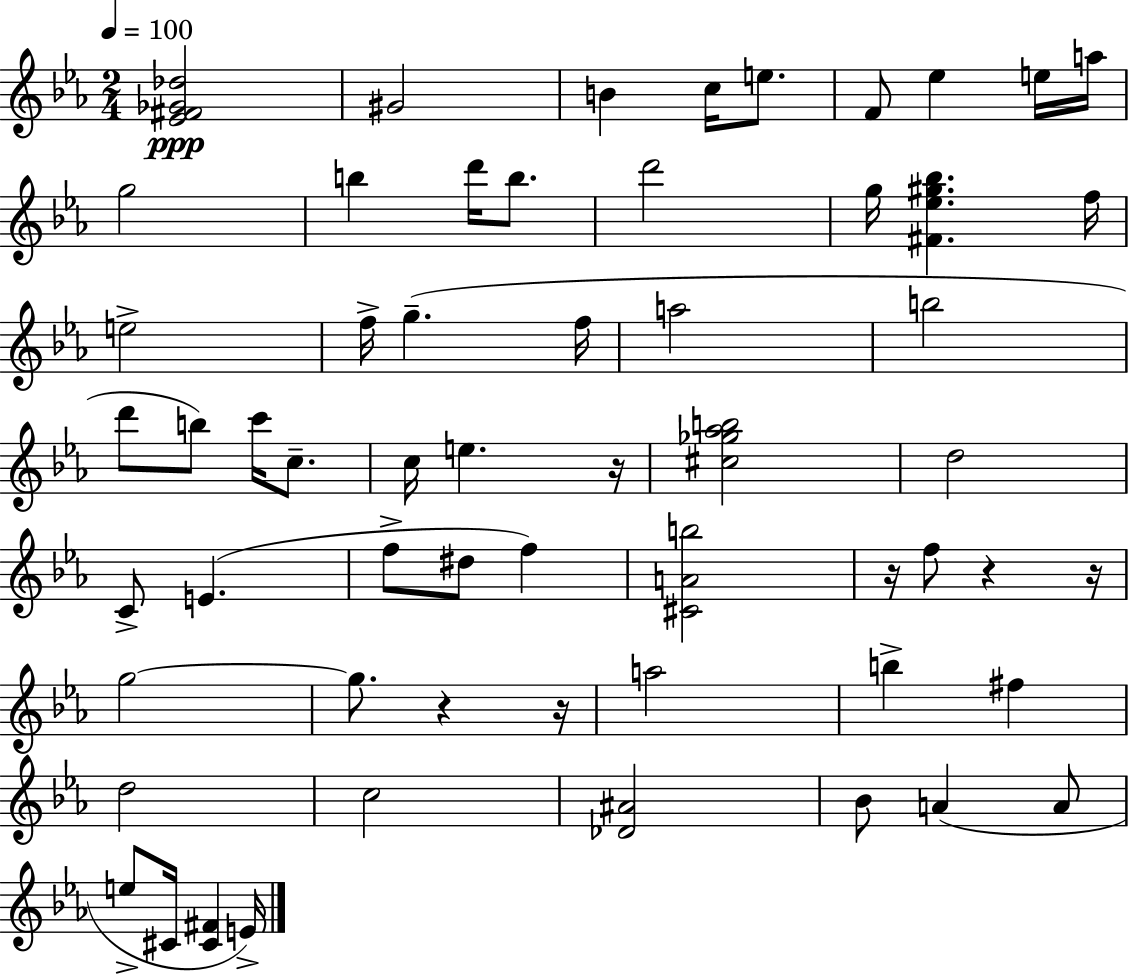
{
  \clef treble
  \numericTimeSignature
  \time 2/4
  \key c \minor
  \tempo 4 = 100
  <ees' fis' ges' des''>2\ppp | gis'2 | b'4 c''16 e''8. | f'8 ees''4 e''16 a''16 | \break g''2 | b''4 d'''16 b''8. | d'''2 | g''16 <fis' ees'' gis'' bes''>4. f''16 | \break e''2-> | f''16-> g''4.--( f''16 | a''2 | b''2 | \break d'''8 b''8) c'''16 c''8.-- | c''16 e''4. r16 | <cis'' ges'' aes'' b''>2 | d''2 | \break c'8-> e'4.( | f''8-> dis''8 f''4) | <cis' a' b''>2 | r16 f''8 r4 r16 | \break g''2~ | g''8. r4 r16 | a''2 | b''4-> fis''4 | \break d''2 | c''2 | <des' ais'>2 | bes'8 a'4( a'8 | \break e''8-> cis'16 <cis' fis'>4 e'16->) | \bar "|."
}